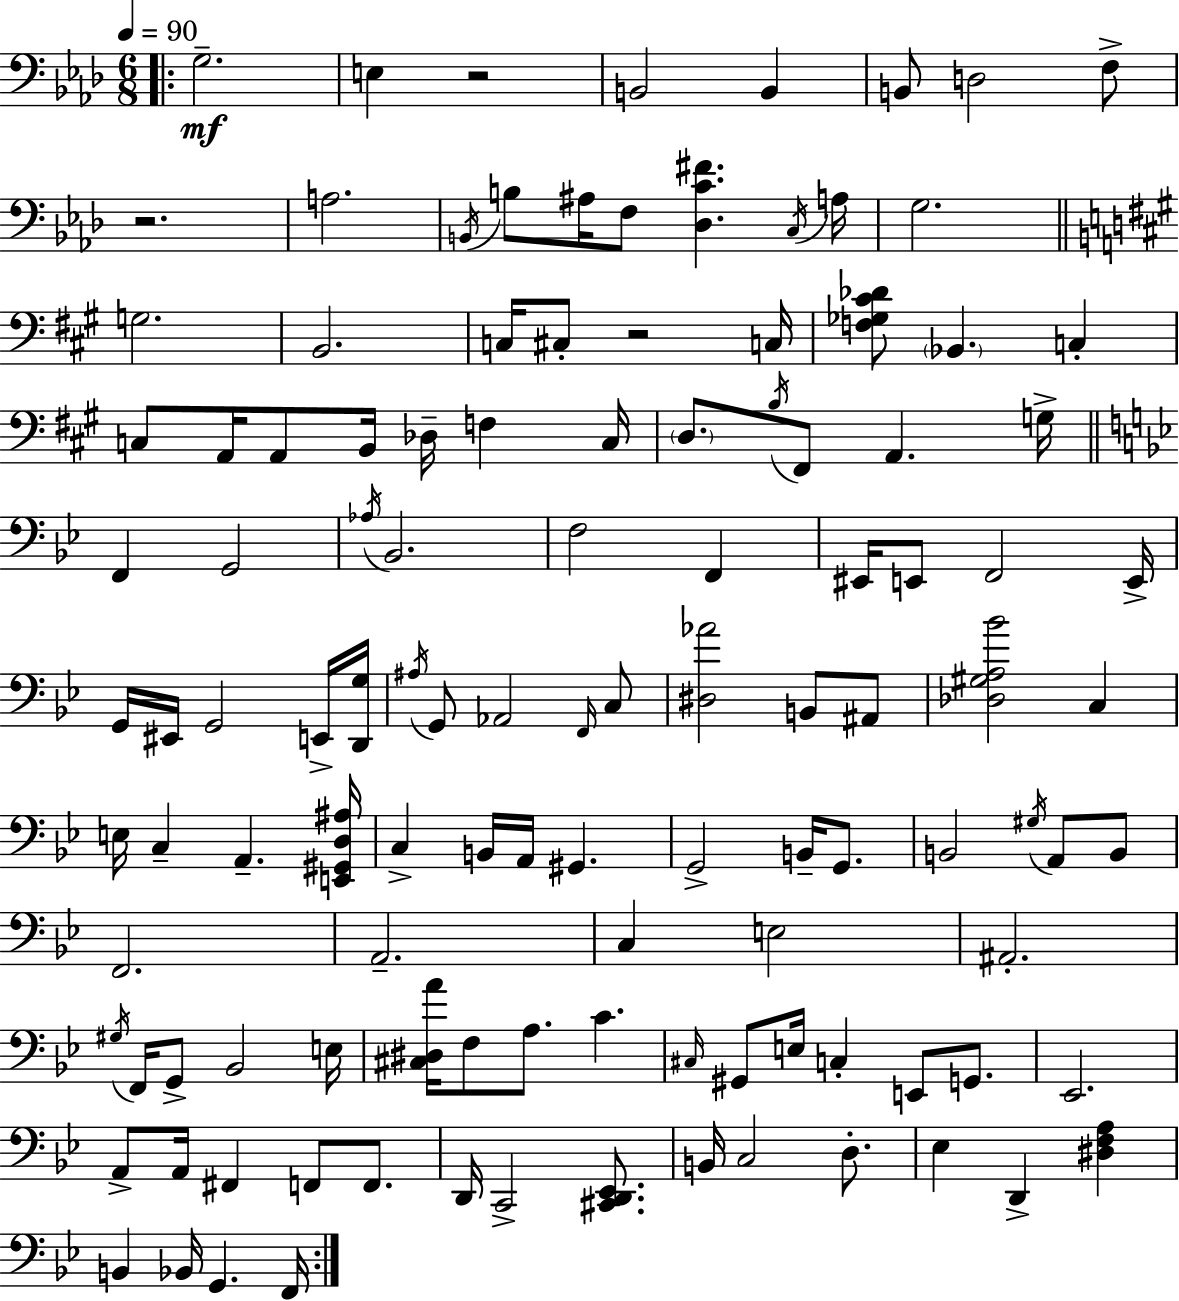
G3/h. E3/q R/h B2/h B2/q B2/e D3/h F3/e R/h. A3/h. {B2/s} B3/e A#3/s F3/e [Db3,C4,F#4]/q. {C3/s} A3/s G3/h. G3/h. B2/h. C3/s C#3/e R/h C3/s [F3,Gb3,C#4,Db4]/e Bb2/q. C3/q C3/e A2/s A2/e B2/s Db3/s F3/q C3/s D3/e. {B3/s} F#2/e A2/q. G3/s F2/q G2/h {Ab3/s} Bb2/h. F3/h F2/q E#2/s E2/e F2/h E2/s G2/s E#2/s G2/h E2/s [D2,G3]/s {A#3/s} G2/e Ab2/h {F2/s} C3/e [D#3,Ab4]/h B2/e A#2/e [Db3,G#3,A3,Bb4]/h C3/q E3/s C3/q A2/q. [E2,G#2,D3,A#3]/s C3/q B2/s A2/s G#2/q. G2/h B2/s G2/e. B2/h {G#3/s} A2/e B2/e F2/h. A2/h. C3/q E3/h A#2/h. {G#3/s} F2/s G2/e Bb2/h E3/s [C#3,D#3,A4]/s F3/e A3/e. C4/q. {C#3/s} G#2/e E3/s C3/q E2/e G2/e. Eb2/h. A2/e A2/s F#2/q F2/e F2/e. D2/s C2/h [C#2,D2,Eb2]/e. B2/s C3/h D3/e. Eb3/q D2/q [D#3,F3,A3]/q B2/q Bb2/s G2/q. F2/s